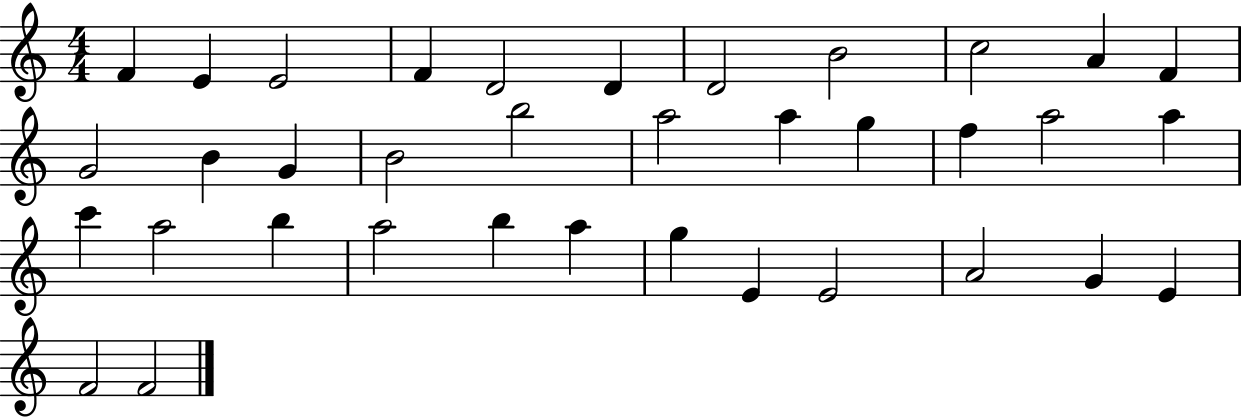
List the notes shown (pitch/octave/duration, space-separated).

F4/q E4/q E4/h F4/q D4/h D4/q D4/h B4/h C5/h A4/q F4/q G4/h B4/q G4/q B4/h B5/h A5/h A5/q G5/q F5/q A5/h A5/q C6/q A5/h B5/q A5/h B5/q A5/q G5/q E4/q E4/h A4/h G4/q E4/q F4/h F4/h